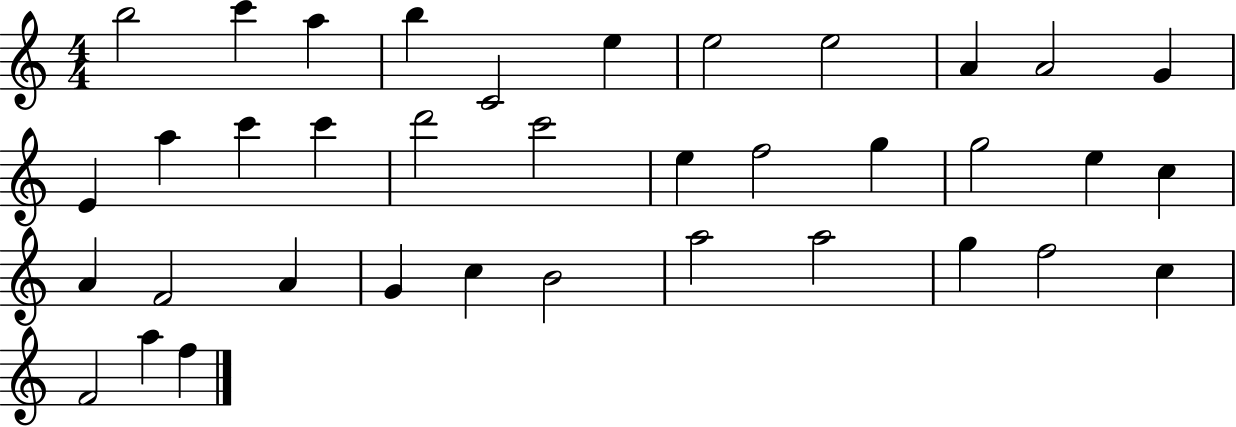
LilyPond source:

{
  \clef treble
  \numericTimeSignature
  \time 4/4
  \key c \major
  b''2 c'''4 a''4 | b''4 c'2 e''4 | e''2 e''2 | a'4 a'2 g'4 | \break e'4 a''4 c'''4 c'''4 | d'''2 c'''2 | e''4 f''2 g''4 | g''2 e''4 c''4 | \break a'4 f'2 a'4 | g'4 c''4 b'2 | a''2 a''2 | g''4 f''2 c''4 | \break f'2 a''4 f''4 | \bar "|."
}